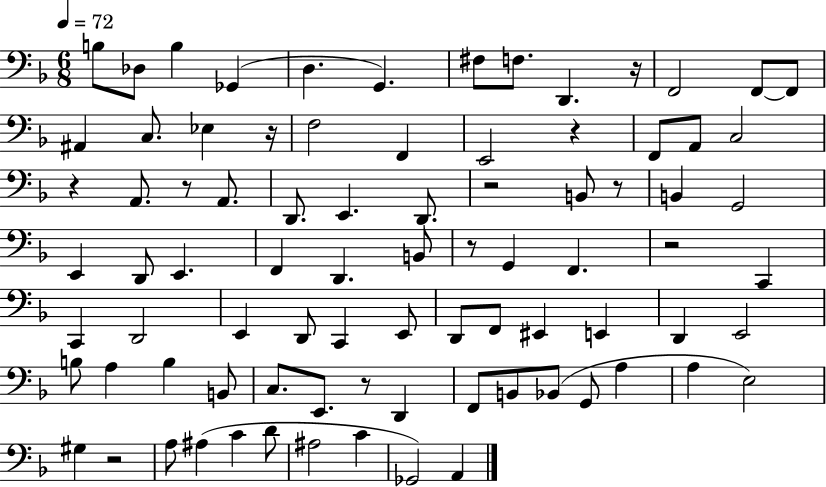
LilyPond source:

{
  \clef bass
  \numericTimeSignature
  \time 6/8
  \key f \major
  \tempo 4 = 72
  b8 des8 b4 ges,4( | d4. g,4.) | fis8 f8. d,4. r16 | f,2 f,8~ f,8 | \break ais,4 c8. ees4 r16 | f2 f,4 | e,2 r4 | f,8 a,8 c2 | \break r4 a,8. r8 a,8. | d,8. e,4. d,8. | r2 b,8 r8 | b,4 g,2 | \break e,4 d,8 e,4. | f,4 d,4. b,8 | r8 g,4 f,4. | r2 c,4 | \break c,4 d,2 | e,4 d,8 c,4 e,8 | d,8 f,8 eis,4 e,4 | d,4 e,2 | \break b8 a4 b4 b,8 | c8. e,8. r8 d,4 | f,8 b,8 bes,8( g,8 a4 | a4 e2) | \break gis4 r2 | a8 ais4( c'4 d'8 | ais2 c'4 | ges,2) a,4 | \break \bar "|."
}